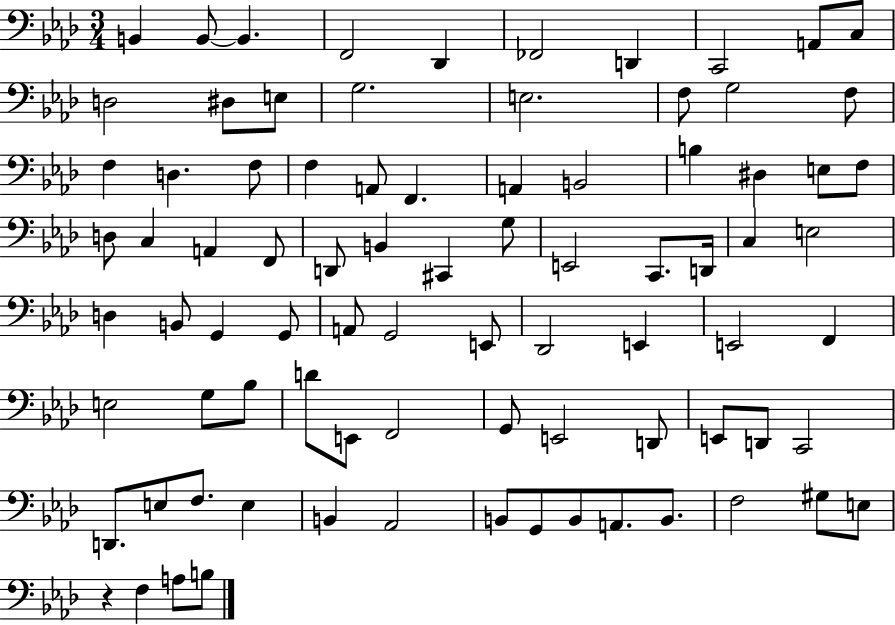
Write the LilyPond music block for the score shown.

{
  \clef bass
  \numericTimeSignature
  \time 3/4
  \key aes \major
  b,4 b,8~ b,4. | f,2 des,4 | fes,2 d,4 | c,2 a,8 c8 | \break d2 dis8 e8 | g2. | e2. | f8 g2 f8 | \break f4 d4. f8 | f4 a,8 f,4. | a,4 b,2 | b4 dis4 e8 f8 | \break d8 c4 a,4 f,8 | d,8 b,4 cis,4 g8 | e,2 c,8. d,16 | c4 e2 | \break d4 b,8 g,4 g,8 | a,8 g,2 e,8 | des,2 e,4 | e,2 f,4 | \break e2 g8 bes8 | d'8 e,8 f,2 | g,8 e,2 d,8 | e,8 d,8 c,2 | \break d,8. e8 f8. e4 | b,4 aes,2 | b,8 g,8 b,8 a,8. b,8. | f2 gis8 e8 | \break r4 f4 a8 b8 | \bar "|."
}